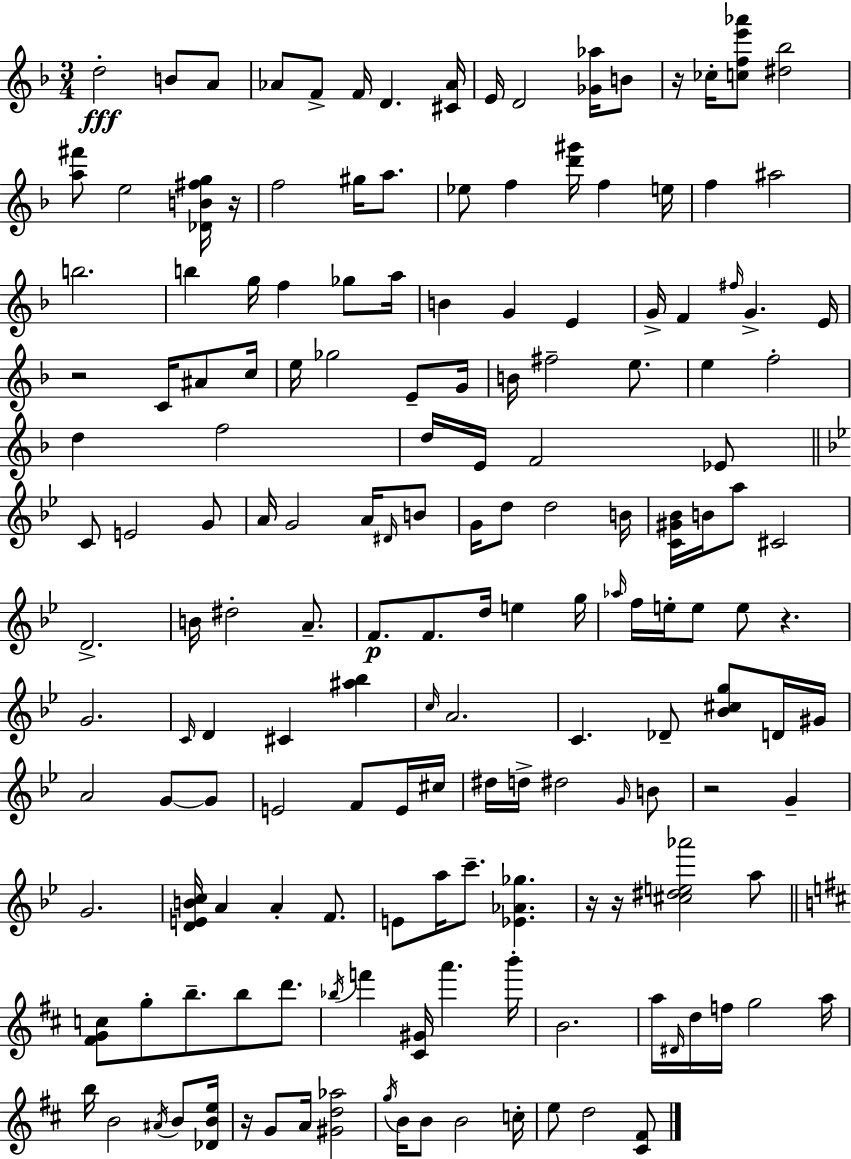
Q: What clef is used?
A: treble